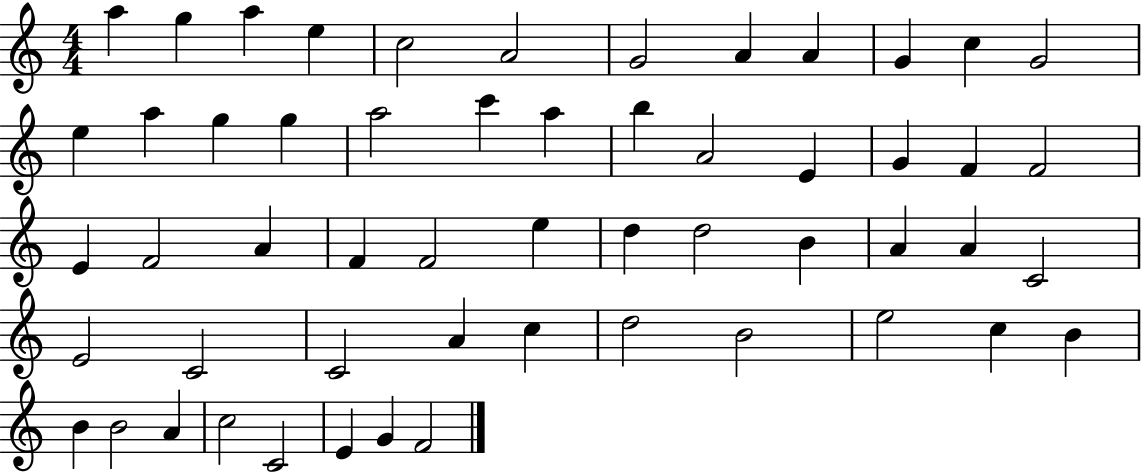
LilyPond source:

{
  \clef treble
  \numericTimeSignature
  \time 4/4
  \key c \major
  a''4 g''4 a''4 e''4 | c''2 a'2 | g'2 a'4 a'4 | g'4 c''4 g'2 | \break e''4 a''4 g''4 g''4 | a''2 c'''4 a''4 | b''4 a'2 e'4 | g'4 f'4 f'2 | \break e'4 f'2 a'4 | f'4 f'2 e''4 | d''4 d''2 b'4 | a'4 a'4 c'2 | \break e'2 c'2 | c'2 a'4 c''4 | d''2 b'2 | e''2 c''4 b'4 | \break b'4 b'2 a'4 | c''2 c'2 | e'4 g'4 f'2 | \bar "|."
}